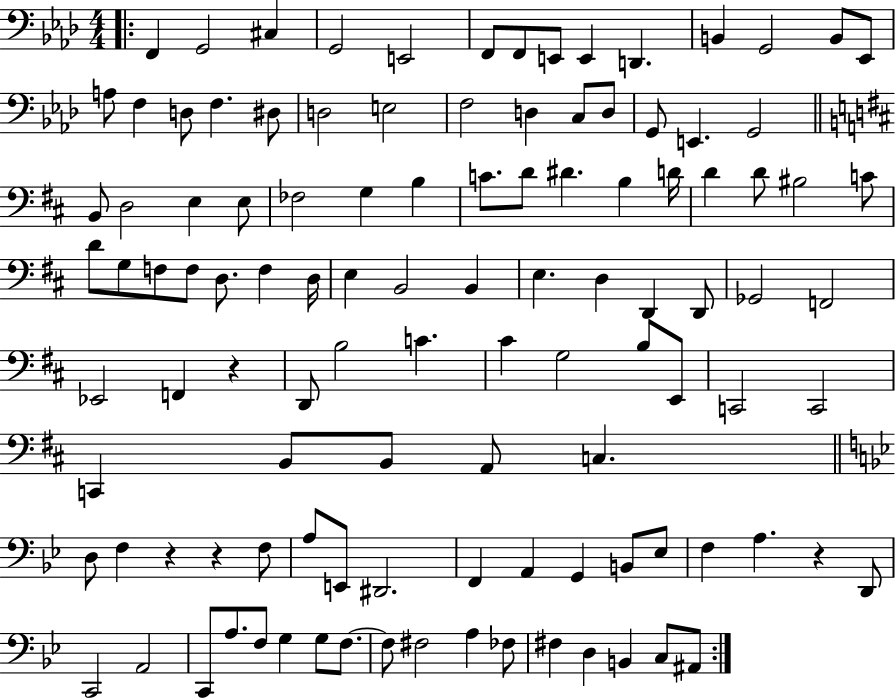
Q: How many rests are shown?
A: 4